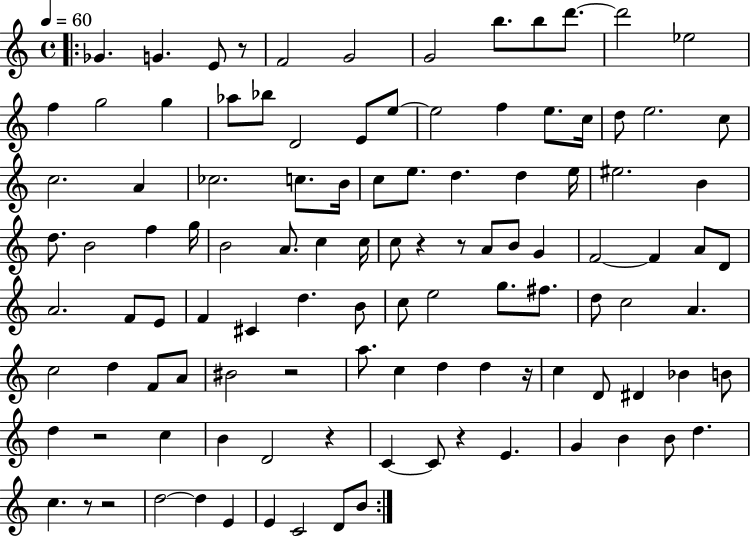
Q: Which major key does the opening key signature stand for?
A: C major